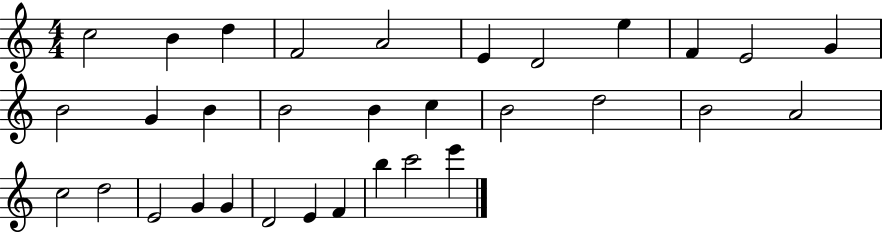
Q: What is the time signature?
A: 4/4